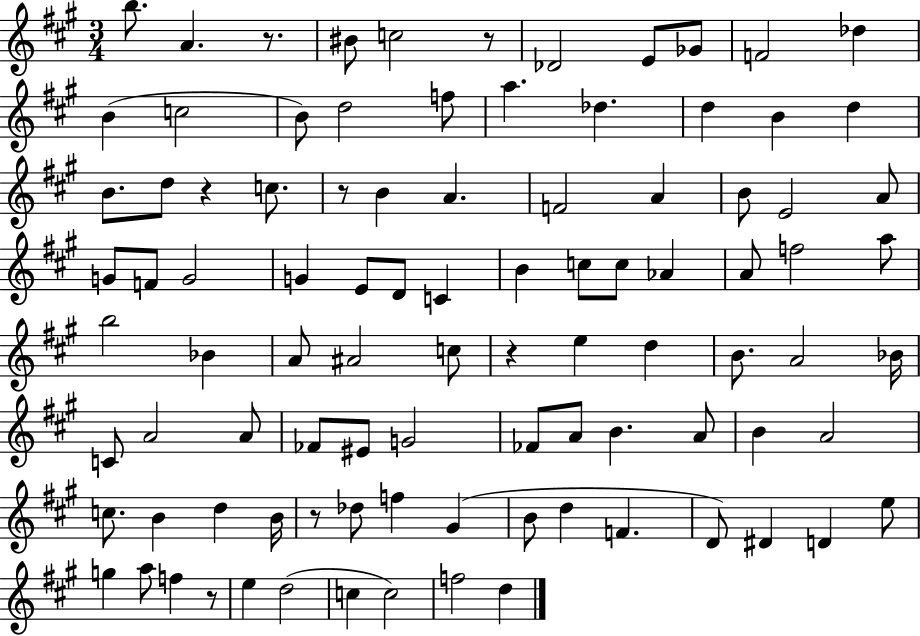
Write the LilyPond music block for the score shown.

{
  \clef treble
  \numericTimeSignature
  \time 3/4
  \key a \major
  b''8. a'4. r8. | bis'8 c''2 r8 | des'2 e'8 ges'8 | f'2 des''4 | \break b'4( c''2 | b'8) d''2 f''8 | a''4. des''4. | d''4 b'4 d''4 | \break b'8. d''8 r4 c''8. | r8 b'4 a'4. | f'2 a'4 | b'8 e'2 a'8 | \break g'8 f'8 g'2 | g'4 e'8 d'8 c'4 | b'4 c''8 c''8 aes'4 | a'8 f''2 a''8 | \break b''2 bes'4 | a'8 ais'2 c''8 | r4 e''4 d''4 | b'8. a'2 bes'16 | \break c'8 a'2 a'8 | fes'8 eis'8 g'2 | fes'8 a'8 b'4. a'8 | b'4 a'2 | \break c''8. b'4 d''4 b'16 | r8 des''8 f''4 gis'4( | b'8 d''4 f'4. | d'8) dis'4 d'4 e''8 | \break g''4 a''8 f''4 r8 | e''4 d''2( | c''4 c''2) | f''2 d''4 | \break \bar "|."
}